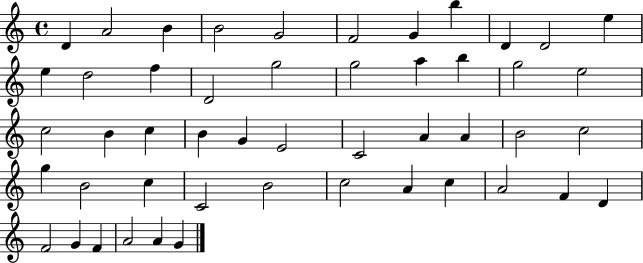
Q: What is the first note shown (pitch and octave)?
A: D4